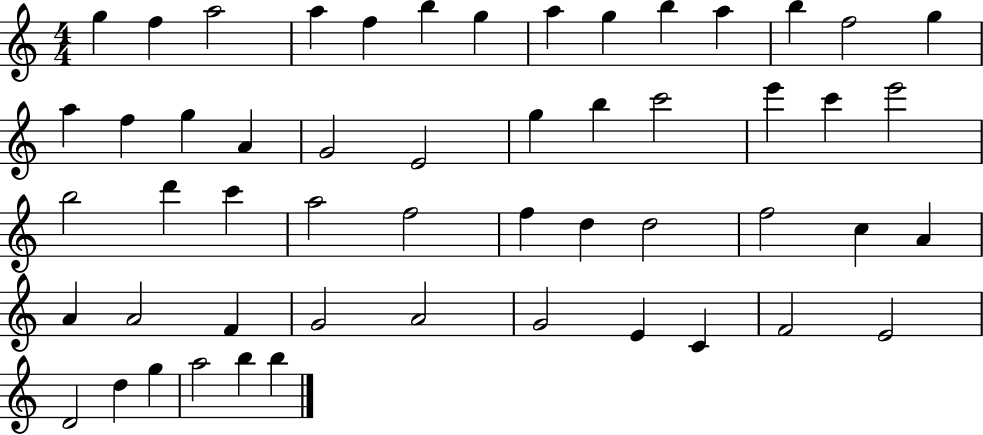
G5/q F5/q A5/h A5/q F5/q B5/q G5/q A5/q G5/q B5/q A5/q B5/q F5/h G5/q A5/q F5/q G5/q A4/q G4/h E4/h G5/q B5/q C6/h E6/q C6/q E6/h B5/h D6/q C6/q A5/h F5/h F5/q D5/q D5/h F5/h C5/q A4/q A4/q A4/h F4/q G4/h A4/h G4/h E4/q C4/q F4/h E4/h D4/h D5/q G5/q A5/h B5/q B5/q